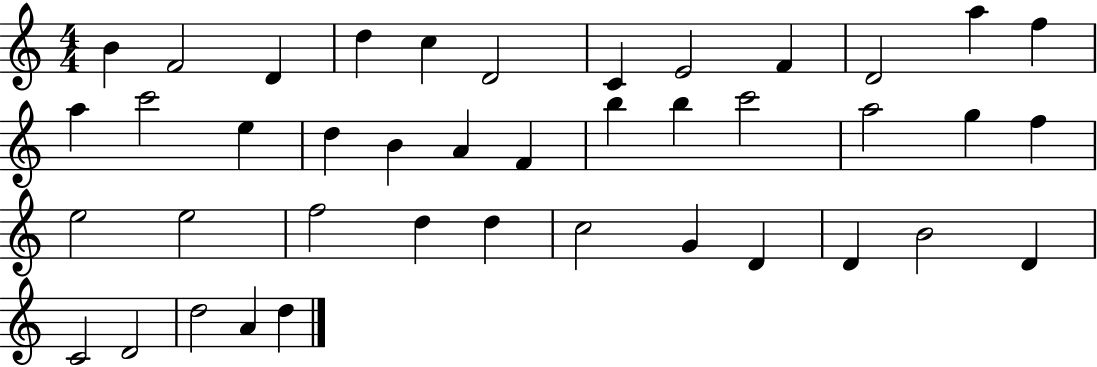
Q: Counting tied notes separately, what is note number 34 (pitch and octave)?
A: D4